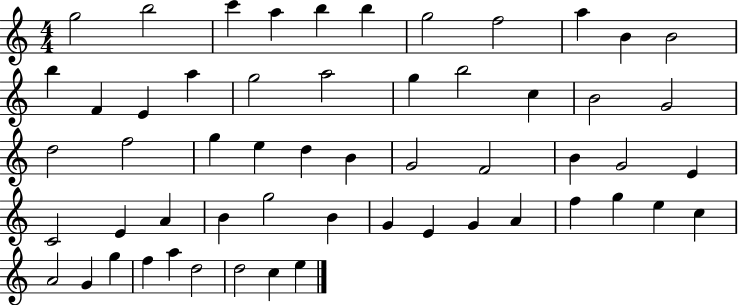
G5/h B5/h C6/q A5/q B5/q B5/q G5/h F5/h A5/q B4/q B4/h B5/q F4/q E4/q A5/q G5/h A5/h G5/q B5/h C5/q B4/h G4/h D5/h F5/h G5/q E5/q D5/q B4/q G4/h F4/h B4/q G4/h E4/q C4/h E4/q A4/q B4/q G5/h B4/q G4/q E4/q G4/q A4/q F5/q G5/q E5/q C5/q A4/h G4/q G5/q F5/q A5/q D5/h D5/h C5/q E5/q